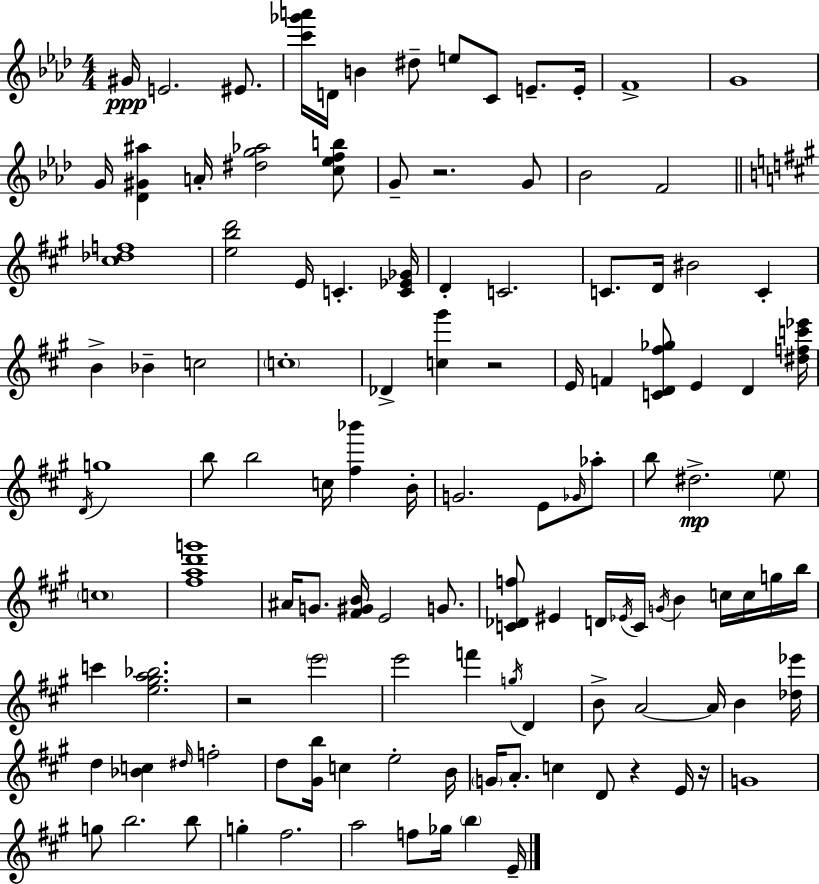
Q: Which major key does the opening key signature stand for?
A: Ab major